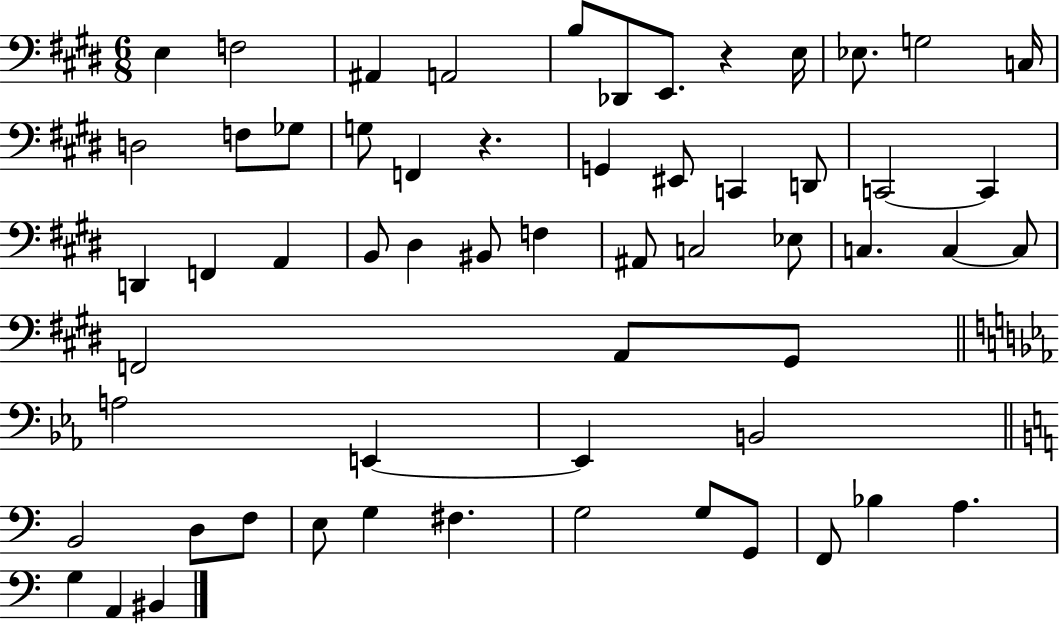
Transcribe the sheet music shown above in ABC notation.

X:1
T:
M:6/8
L:1/8
K:E clef=bass
E,2 =F,4 | ^A,,2 =A,,4 | B, _D,, E,,3/2 z2 E,/2 | _E,3/2 =G,4 =C,/2 |
=D,4 =F, _G, | =G, =F,,2 z3 | =G,,2 ^E,, =C,,2 =D,, | =C,,4- =C,,2 |
=D,,2 =F,,2 A,,2 | B,, D,2 ^B,, =F,2 | ^A,, =C,4 _E, | =C,3 =C,2- =C, |
=F,,4 A,, G,, ||
K:Eb clef=bass
=A,4 =E,,2- | =E,,2 =B,,4 ||
K:C clef=bass
B,,4 D, F, | E, G,2 ^F,3 | G,4 G, G,, | F,, _B,2 A,3 |
G,2 A,,2 ^B,,2 |]